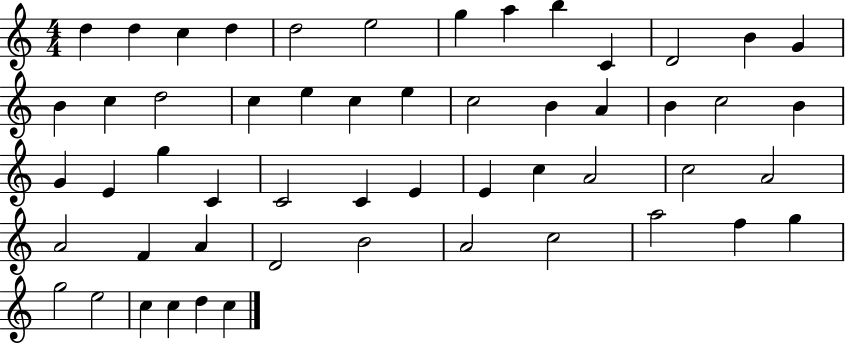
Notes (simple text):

D5/q D5/q C5/q D5/q D5/h E5/h G5/q A5/q B5/q C4/q D4/h B4/q G4/q B4/q C5/q D5/h C5/q E5/q C5/q E5/q C5/h B4/q A4/q B4/q C5/h B4/q G4/q E4/q G5/q C4/q C4/h C4/q E4/q E4/q C5/q A4/h C5/h A4/h A4/h F4/q A4/q D4/h B4/h A4/h C5/h A5/h F5/q G5/q G5/h E5/h C5/q C5/q D5/q C5/q